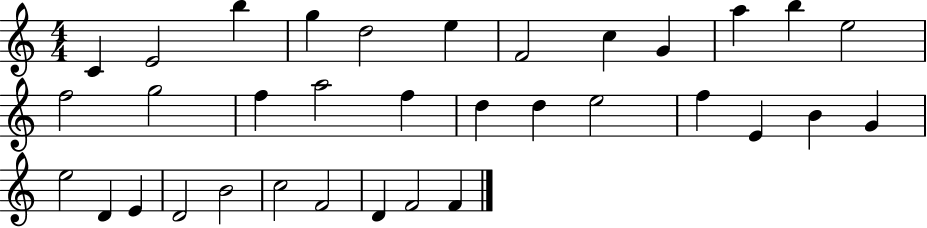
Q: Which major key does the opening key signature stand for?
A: C major